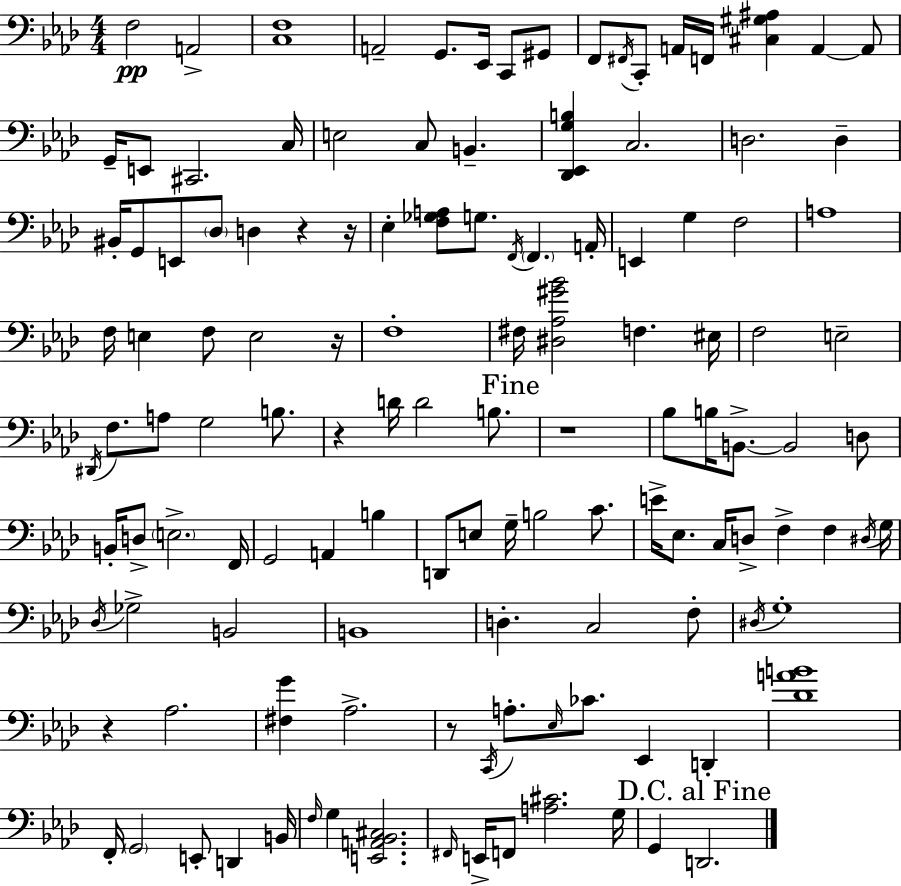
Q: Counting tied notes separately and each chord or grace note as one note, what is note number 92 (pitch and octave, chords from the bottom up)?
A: C3